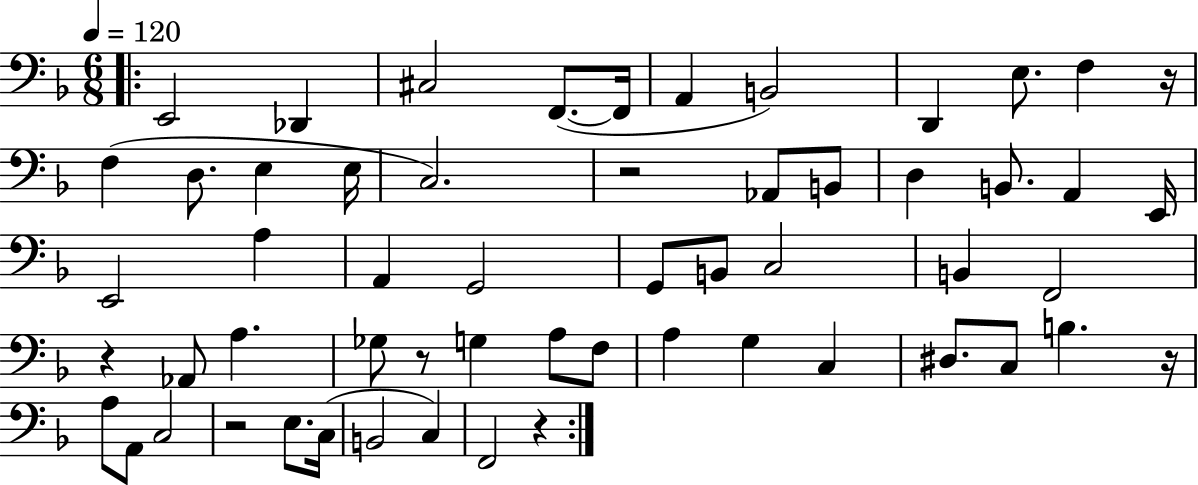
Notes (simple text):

E2/h Db2/q C#3/h F2/e. F2/s A2/q B2/h D2/q E3/e. F3/q R/s F3/q D3/e. E3/q E3/s C3/h. R/h Ab2/e B2/e D3/q B2/e. A2/q E2/s E2/h A3/q A2/q G2/h G2/e B2/e C3/h B2/q F2/h R/q Ab2/e A3/q. Gb3/e R/e G3/q A3/e F3/e A3/q G3/q C3/q D#3/e. C3/e B3/q. R/s A3/e A2/e C3/h R/h E3/e. C3/s B2/h C3/q F2/h R/q